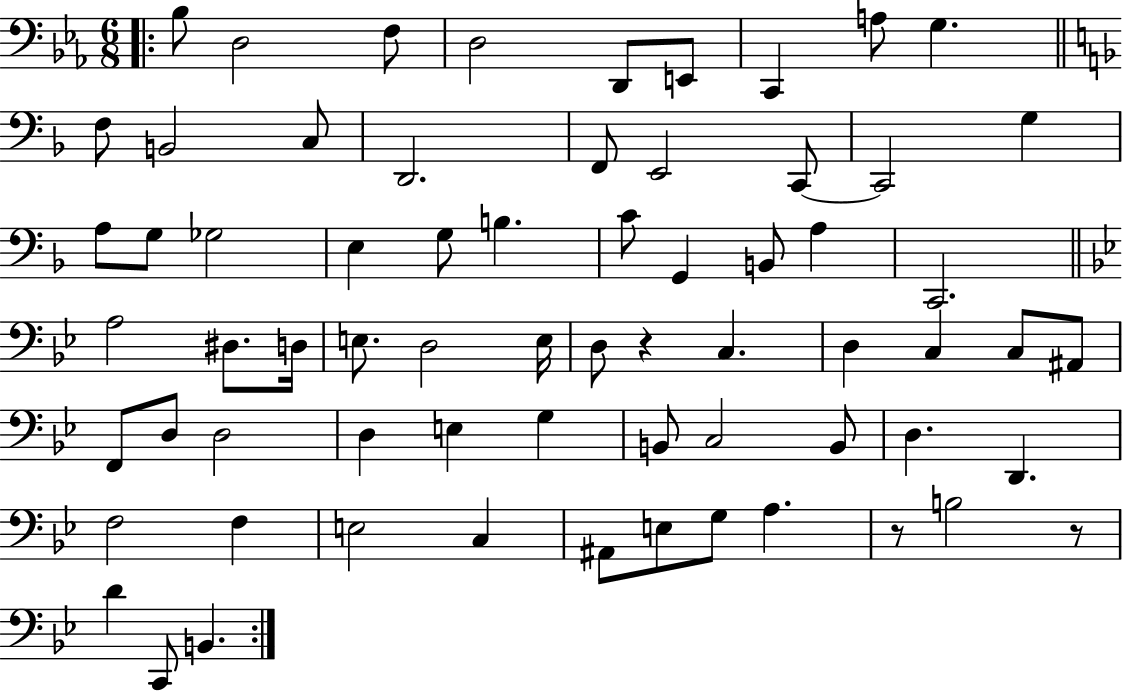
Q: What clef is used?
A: bass